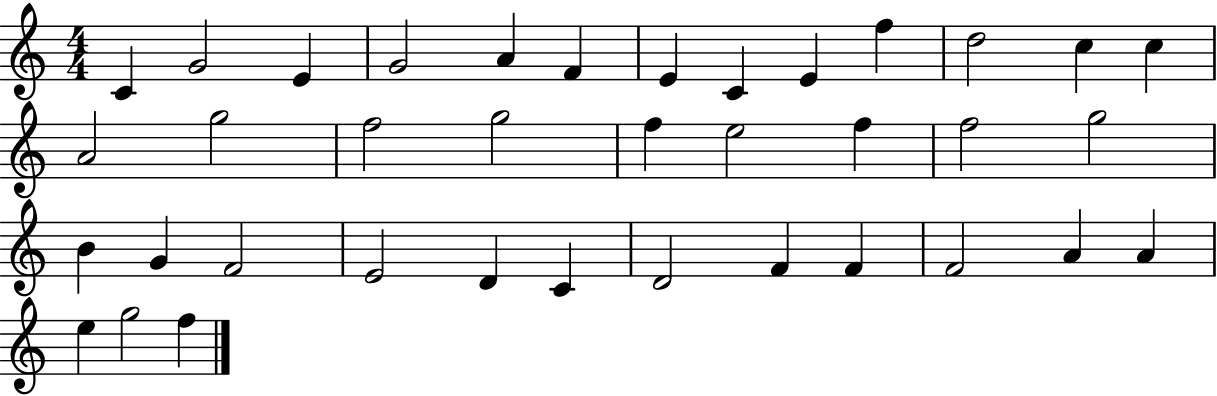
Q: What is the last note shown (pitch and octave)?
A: F5